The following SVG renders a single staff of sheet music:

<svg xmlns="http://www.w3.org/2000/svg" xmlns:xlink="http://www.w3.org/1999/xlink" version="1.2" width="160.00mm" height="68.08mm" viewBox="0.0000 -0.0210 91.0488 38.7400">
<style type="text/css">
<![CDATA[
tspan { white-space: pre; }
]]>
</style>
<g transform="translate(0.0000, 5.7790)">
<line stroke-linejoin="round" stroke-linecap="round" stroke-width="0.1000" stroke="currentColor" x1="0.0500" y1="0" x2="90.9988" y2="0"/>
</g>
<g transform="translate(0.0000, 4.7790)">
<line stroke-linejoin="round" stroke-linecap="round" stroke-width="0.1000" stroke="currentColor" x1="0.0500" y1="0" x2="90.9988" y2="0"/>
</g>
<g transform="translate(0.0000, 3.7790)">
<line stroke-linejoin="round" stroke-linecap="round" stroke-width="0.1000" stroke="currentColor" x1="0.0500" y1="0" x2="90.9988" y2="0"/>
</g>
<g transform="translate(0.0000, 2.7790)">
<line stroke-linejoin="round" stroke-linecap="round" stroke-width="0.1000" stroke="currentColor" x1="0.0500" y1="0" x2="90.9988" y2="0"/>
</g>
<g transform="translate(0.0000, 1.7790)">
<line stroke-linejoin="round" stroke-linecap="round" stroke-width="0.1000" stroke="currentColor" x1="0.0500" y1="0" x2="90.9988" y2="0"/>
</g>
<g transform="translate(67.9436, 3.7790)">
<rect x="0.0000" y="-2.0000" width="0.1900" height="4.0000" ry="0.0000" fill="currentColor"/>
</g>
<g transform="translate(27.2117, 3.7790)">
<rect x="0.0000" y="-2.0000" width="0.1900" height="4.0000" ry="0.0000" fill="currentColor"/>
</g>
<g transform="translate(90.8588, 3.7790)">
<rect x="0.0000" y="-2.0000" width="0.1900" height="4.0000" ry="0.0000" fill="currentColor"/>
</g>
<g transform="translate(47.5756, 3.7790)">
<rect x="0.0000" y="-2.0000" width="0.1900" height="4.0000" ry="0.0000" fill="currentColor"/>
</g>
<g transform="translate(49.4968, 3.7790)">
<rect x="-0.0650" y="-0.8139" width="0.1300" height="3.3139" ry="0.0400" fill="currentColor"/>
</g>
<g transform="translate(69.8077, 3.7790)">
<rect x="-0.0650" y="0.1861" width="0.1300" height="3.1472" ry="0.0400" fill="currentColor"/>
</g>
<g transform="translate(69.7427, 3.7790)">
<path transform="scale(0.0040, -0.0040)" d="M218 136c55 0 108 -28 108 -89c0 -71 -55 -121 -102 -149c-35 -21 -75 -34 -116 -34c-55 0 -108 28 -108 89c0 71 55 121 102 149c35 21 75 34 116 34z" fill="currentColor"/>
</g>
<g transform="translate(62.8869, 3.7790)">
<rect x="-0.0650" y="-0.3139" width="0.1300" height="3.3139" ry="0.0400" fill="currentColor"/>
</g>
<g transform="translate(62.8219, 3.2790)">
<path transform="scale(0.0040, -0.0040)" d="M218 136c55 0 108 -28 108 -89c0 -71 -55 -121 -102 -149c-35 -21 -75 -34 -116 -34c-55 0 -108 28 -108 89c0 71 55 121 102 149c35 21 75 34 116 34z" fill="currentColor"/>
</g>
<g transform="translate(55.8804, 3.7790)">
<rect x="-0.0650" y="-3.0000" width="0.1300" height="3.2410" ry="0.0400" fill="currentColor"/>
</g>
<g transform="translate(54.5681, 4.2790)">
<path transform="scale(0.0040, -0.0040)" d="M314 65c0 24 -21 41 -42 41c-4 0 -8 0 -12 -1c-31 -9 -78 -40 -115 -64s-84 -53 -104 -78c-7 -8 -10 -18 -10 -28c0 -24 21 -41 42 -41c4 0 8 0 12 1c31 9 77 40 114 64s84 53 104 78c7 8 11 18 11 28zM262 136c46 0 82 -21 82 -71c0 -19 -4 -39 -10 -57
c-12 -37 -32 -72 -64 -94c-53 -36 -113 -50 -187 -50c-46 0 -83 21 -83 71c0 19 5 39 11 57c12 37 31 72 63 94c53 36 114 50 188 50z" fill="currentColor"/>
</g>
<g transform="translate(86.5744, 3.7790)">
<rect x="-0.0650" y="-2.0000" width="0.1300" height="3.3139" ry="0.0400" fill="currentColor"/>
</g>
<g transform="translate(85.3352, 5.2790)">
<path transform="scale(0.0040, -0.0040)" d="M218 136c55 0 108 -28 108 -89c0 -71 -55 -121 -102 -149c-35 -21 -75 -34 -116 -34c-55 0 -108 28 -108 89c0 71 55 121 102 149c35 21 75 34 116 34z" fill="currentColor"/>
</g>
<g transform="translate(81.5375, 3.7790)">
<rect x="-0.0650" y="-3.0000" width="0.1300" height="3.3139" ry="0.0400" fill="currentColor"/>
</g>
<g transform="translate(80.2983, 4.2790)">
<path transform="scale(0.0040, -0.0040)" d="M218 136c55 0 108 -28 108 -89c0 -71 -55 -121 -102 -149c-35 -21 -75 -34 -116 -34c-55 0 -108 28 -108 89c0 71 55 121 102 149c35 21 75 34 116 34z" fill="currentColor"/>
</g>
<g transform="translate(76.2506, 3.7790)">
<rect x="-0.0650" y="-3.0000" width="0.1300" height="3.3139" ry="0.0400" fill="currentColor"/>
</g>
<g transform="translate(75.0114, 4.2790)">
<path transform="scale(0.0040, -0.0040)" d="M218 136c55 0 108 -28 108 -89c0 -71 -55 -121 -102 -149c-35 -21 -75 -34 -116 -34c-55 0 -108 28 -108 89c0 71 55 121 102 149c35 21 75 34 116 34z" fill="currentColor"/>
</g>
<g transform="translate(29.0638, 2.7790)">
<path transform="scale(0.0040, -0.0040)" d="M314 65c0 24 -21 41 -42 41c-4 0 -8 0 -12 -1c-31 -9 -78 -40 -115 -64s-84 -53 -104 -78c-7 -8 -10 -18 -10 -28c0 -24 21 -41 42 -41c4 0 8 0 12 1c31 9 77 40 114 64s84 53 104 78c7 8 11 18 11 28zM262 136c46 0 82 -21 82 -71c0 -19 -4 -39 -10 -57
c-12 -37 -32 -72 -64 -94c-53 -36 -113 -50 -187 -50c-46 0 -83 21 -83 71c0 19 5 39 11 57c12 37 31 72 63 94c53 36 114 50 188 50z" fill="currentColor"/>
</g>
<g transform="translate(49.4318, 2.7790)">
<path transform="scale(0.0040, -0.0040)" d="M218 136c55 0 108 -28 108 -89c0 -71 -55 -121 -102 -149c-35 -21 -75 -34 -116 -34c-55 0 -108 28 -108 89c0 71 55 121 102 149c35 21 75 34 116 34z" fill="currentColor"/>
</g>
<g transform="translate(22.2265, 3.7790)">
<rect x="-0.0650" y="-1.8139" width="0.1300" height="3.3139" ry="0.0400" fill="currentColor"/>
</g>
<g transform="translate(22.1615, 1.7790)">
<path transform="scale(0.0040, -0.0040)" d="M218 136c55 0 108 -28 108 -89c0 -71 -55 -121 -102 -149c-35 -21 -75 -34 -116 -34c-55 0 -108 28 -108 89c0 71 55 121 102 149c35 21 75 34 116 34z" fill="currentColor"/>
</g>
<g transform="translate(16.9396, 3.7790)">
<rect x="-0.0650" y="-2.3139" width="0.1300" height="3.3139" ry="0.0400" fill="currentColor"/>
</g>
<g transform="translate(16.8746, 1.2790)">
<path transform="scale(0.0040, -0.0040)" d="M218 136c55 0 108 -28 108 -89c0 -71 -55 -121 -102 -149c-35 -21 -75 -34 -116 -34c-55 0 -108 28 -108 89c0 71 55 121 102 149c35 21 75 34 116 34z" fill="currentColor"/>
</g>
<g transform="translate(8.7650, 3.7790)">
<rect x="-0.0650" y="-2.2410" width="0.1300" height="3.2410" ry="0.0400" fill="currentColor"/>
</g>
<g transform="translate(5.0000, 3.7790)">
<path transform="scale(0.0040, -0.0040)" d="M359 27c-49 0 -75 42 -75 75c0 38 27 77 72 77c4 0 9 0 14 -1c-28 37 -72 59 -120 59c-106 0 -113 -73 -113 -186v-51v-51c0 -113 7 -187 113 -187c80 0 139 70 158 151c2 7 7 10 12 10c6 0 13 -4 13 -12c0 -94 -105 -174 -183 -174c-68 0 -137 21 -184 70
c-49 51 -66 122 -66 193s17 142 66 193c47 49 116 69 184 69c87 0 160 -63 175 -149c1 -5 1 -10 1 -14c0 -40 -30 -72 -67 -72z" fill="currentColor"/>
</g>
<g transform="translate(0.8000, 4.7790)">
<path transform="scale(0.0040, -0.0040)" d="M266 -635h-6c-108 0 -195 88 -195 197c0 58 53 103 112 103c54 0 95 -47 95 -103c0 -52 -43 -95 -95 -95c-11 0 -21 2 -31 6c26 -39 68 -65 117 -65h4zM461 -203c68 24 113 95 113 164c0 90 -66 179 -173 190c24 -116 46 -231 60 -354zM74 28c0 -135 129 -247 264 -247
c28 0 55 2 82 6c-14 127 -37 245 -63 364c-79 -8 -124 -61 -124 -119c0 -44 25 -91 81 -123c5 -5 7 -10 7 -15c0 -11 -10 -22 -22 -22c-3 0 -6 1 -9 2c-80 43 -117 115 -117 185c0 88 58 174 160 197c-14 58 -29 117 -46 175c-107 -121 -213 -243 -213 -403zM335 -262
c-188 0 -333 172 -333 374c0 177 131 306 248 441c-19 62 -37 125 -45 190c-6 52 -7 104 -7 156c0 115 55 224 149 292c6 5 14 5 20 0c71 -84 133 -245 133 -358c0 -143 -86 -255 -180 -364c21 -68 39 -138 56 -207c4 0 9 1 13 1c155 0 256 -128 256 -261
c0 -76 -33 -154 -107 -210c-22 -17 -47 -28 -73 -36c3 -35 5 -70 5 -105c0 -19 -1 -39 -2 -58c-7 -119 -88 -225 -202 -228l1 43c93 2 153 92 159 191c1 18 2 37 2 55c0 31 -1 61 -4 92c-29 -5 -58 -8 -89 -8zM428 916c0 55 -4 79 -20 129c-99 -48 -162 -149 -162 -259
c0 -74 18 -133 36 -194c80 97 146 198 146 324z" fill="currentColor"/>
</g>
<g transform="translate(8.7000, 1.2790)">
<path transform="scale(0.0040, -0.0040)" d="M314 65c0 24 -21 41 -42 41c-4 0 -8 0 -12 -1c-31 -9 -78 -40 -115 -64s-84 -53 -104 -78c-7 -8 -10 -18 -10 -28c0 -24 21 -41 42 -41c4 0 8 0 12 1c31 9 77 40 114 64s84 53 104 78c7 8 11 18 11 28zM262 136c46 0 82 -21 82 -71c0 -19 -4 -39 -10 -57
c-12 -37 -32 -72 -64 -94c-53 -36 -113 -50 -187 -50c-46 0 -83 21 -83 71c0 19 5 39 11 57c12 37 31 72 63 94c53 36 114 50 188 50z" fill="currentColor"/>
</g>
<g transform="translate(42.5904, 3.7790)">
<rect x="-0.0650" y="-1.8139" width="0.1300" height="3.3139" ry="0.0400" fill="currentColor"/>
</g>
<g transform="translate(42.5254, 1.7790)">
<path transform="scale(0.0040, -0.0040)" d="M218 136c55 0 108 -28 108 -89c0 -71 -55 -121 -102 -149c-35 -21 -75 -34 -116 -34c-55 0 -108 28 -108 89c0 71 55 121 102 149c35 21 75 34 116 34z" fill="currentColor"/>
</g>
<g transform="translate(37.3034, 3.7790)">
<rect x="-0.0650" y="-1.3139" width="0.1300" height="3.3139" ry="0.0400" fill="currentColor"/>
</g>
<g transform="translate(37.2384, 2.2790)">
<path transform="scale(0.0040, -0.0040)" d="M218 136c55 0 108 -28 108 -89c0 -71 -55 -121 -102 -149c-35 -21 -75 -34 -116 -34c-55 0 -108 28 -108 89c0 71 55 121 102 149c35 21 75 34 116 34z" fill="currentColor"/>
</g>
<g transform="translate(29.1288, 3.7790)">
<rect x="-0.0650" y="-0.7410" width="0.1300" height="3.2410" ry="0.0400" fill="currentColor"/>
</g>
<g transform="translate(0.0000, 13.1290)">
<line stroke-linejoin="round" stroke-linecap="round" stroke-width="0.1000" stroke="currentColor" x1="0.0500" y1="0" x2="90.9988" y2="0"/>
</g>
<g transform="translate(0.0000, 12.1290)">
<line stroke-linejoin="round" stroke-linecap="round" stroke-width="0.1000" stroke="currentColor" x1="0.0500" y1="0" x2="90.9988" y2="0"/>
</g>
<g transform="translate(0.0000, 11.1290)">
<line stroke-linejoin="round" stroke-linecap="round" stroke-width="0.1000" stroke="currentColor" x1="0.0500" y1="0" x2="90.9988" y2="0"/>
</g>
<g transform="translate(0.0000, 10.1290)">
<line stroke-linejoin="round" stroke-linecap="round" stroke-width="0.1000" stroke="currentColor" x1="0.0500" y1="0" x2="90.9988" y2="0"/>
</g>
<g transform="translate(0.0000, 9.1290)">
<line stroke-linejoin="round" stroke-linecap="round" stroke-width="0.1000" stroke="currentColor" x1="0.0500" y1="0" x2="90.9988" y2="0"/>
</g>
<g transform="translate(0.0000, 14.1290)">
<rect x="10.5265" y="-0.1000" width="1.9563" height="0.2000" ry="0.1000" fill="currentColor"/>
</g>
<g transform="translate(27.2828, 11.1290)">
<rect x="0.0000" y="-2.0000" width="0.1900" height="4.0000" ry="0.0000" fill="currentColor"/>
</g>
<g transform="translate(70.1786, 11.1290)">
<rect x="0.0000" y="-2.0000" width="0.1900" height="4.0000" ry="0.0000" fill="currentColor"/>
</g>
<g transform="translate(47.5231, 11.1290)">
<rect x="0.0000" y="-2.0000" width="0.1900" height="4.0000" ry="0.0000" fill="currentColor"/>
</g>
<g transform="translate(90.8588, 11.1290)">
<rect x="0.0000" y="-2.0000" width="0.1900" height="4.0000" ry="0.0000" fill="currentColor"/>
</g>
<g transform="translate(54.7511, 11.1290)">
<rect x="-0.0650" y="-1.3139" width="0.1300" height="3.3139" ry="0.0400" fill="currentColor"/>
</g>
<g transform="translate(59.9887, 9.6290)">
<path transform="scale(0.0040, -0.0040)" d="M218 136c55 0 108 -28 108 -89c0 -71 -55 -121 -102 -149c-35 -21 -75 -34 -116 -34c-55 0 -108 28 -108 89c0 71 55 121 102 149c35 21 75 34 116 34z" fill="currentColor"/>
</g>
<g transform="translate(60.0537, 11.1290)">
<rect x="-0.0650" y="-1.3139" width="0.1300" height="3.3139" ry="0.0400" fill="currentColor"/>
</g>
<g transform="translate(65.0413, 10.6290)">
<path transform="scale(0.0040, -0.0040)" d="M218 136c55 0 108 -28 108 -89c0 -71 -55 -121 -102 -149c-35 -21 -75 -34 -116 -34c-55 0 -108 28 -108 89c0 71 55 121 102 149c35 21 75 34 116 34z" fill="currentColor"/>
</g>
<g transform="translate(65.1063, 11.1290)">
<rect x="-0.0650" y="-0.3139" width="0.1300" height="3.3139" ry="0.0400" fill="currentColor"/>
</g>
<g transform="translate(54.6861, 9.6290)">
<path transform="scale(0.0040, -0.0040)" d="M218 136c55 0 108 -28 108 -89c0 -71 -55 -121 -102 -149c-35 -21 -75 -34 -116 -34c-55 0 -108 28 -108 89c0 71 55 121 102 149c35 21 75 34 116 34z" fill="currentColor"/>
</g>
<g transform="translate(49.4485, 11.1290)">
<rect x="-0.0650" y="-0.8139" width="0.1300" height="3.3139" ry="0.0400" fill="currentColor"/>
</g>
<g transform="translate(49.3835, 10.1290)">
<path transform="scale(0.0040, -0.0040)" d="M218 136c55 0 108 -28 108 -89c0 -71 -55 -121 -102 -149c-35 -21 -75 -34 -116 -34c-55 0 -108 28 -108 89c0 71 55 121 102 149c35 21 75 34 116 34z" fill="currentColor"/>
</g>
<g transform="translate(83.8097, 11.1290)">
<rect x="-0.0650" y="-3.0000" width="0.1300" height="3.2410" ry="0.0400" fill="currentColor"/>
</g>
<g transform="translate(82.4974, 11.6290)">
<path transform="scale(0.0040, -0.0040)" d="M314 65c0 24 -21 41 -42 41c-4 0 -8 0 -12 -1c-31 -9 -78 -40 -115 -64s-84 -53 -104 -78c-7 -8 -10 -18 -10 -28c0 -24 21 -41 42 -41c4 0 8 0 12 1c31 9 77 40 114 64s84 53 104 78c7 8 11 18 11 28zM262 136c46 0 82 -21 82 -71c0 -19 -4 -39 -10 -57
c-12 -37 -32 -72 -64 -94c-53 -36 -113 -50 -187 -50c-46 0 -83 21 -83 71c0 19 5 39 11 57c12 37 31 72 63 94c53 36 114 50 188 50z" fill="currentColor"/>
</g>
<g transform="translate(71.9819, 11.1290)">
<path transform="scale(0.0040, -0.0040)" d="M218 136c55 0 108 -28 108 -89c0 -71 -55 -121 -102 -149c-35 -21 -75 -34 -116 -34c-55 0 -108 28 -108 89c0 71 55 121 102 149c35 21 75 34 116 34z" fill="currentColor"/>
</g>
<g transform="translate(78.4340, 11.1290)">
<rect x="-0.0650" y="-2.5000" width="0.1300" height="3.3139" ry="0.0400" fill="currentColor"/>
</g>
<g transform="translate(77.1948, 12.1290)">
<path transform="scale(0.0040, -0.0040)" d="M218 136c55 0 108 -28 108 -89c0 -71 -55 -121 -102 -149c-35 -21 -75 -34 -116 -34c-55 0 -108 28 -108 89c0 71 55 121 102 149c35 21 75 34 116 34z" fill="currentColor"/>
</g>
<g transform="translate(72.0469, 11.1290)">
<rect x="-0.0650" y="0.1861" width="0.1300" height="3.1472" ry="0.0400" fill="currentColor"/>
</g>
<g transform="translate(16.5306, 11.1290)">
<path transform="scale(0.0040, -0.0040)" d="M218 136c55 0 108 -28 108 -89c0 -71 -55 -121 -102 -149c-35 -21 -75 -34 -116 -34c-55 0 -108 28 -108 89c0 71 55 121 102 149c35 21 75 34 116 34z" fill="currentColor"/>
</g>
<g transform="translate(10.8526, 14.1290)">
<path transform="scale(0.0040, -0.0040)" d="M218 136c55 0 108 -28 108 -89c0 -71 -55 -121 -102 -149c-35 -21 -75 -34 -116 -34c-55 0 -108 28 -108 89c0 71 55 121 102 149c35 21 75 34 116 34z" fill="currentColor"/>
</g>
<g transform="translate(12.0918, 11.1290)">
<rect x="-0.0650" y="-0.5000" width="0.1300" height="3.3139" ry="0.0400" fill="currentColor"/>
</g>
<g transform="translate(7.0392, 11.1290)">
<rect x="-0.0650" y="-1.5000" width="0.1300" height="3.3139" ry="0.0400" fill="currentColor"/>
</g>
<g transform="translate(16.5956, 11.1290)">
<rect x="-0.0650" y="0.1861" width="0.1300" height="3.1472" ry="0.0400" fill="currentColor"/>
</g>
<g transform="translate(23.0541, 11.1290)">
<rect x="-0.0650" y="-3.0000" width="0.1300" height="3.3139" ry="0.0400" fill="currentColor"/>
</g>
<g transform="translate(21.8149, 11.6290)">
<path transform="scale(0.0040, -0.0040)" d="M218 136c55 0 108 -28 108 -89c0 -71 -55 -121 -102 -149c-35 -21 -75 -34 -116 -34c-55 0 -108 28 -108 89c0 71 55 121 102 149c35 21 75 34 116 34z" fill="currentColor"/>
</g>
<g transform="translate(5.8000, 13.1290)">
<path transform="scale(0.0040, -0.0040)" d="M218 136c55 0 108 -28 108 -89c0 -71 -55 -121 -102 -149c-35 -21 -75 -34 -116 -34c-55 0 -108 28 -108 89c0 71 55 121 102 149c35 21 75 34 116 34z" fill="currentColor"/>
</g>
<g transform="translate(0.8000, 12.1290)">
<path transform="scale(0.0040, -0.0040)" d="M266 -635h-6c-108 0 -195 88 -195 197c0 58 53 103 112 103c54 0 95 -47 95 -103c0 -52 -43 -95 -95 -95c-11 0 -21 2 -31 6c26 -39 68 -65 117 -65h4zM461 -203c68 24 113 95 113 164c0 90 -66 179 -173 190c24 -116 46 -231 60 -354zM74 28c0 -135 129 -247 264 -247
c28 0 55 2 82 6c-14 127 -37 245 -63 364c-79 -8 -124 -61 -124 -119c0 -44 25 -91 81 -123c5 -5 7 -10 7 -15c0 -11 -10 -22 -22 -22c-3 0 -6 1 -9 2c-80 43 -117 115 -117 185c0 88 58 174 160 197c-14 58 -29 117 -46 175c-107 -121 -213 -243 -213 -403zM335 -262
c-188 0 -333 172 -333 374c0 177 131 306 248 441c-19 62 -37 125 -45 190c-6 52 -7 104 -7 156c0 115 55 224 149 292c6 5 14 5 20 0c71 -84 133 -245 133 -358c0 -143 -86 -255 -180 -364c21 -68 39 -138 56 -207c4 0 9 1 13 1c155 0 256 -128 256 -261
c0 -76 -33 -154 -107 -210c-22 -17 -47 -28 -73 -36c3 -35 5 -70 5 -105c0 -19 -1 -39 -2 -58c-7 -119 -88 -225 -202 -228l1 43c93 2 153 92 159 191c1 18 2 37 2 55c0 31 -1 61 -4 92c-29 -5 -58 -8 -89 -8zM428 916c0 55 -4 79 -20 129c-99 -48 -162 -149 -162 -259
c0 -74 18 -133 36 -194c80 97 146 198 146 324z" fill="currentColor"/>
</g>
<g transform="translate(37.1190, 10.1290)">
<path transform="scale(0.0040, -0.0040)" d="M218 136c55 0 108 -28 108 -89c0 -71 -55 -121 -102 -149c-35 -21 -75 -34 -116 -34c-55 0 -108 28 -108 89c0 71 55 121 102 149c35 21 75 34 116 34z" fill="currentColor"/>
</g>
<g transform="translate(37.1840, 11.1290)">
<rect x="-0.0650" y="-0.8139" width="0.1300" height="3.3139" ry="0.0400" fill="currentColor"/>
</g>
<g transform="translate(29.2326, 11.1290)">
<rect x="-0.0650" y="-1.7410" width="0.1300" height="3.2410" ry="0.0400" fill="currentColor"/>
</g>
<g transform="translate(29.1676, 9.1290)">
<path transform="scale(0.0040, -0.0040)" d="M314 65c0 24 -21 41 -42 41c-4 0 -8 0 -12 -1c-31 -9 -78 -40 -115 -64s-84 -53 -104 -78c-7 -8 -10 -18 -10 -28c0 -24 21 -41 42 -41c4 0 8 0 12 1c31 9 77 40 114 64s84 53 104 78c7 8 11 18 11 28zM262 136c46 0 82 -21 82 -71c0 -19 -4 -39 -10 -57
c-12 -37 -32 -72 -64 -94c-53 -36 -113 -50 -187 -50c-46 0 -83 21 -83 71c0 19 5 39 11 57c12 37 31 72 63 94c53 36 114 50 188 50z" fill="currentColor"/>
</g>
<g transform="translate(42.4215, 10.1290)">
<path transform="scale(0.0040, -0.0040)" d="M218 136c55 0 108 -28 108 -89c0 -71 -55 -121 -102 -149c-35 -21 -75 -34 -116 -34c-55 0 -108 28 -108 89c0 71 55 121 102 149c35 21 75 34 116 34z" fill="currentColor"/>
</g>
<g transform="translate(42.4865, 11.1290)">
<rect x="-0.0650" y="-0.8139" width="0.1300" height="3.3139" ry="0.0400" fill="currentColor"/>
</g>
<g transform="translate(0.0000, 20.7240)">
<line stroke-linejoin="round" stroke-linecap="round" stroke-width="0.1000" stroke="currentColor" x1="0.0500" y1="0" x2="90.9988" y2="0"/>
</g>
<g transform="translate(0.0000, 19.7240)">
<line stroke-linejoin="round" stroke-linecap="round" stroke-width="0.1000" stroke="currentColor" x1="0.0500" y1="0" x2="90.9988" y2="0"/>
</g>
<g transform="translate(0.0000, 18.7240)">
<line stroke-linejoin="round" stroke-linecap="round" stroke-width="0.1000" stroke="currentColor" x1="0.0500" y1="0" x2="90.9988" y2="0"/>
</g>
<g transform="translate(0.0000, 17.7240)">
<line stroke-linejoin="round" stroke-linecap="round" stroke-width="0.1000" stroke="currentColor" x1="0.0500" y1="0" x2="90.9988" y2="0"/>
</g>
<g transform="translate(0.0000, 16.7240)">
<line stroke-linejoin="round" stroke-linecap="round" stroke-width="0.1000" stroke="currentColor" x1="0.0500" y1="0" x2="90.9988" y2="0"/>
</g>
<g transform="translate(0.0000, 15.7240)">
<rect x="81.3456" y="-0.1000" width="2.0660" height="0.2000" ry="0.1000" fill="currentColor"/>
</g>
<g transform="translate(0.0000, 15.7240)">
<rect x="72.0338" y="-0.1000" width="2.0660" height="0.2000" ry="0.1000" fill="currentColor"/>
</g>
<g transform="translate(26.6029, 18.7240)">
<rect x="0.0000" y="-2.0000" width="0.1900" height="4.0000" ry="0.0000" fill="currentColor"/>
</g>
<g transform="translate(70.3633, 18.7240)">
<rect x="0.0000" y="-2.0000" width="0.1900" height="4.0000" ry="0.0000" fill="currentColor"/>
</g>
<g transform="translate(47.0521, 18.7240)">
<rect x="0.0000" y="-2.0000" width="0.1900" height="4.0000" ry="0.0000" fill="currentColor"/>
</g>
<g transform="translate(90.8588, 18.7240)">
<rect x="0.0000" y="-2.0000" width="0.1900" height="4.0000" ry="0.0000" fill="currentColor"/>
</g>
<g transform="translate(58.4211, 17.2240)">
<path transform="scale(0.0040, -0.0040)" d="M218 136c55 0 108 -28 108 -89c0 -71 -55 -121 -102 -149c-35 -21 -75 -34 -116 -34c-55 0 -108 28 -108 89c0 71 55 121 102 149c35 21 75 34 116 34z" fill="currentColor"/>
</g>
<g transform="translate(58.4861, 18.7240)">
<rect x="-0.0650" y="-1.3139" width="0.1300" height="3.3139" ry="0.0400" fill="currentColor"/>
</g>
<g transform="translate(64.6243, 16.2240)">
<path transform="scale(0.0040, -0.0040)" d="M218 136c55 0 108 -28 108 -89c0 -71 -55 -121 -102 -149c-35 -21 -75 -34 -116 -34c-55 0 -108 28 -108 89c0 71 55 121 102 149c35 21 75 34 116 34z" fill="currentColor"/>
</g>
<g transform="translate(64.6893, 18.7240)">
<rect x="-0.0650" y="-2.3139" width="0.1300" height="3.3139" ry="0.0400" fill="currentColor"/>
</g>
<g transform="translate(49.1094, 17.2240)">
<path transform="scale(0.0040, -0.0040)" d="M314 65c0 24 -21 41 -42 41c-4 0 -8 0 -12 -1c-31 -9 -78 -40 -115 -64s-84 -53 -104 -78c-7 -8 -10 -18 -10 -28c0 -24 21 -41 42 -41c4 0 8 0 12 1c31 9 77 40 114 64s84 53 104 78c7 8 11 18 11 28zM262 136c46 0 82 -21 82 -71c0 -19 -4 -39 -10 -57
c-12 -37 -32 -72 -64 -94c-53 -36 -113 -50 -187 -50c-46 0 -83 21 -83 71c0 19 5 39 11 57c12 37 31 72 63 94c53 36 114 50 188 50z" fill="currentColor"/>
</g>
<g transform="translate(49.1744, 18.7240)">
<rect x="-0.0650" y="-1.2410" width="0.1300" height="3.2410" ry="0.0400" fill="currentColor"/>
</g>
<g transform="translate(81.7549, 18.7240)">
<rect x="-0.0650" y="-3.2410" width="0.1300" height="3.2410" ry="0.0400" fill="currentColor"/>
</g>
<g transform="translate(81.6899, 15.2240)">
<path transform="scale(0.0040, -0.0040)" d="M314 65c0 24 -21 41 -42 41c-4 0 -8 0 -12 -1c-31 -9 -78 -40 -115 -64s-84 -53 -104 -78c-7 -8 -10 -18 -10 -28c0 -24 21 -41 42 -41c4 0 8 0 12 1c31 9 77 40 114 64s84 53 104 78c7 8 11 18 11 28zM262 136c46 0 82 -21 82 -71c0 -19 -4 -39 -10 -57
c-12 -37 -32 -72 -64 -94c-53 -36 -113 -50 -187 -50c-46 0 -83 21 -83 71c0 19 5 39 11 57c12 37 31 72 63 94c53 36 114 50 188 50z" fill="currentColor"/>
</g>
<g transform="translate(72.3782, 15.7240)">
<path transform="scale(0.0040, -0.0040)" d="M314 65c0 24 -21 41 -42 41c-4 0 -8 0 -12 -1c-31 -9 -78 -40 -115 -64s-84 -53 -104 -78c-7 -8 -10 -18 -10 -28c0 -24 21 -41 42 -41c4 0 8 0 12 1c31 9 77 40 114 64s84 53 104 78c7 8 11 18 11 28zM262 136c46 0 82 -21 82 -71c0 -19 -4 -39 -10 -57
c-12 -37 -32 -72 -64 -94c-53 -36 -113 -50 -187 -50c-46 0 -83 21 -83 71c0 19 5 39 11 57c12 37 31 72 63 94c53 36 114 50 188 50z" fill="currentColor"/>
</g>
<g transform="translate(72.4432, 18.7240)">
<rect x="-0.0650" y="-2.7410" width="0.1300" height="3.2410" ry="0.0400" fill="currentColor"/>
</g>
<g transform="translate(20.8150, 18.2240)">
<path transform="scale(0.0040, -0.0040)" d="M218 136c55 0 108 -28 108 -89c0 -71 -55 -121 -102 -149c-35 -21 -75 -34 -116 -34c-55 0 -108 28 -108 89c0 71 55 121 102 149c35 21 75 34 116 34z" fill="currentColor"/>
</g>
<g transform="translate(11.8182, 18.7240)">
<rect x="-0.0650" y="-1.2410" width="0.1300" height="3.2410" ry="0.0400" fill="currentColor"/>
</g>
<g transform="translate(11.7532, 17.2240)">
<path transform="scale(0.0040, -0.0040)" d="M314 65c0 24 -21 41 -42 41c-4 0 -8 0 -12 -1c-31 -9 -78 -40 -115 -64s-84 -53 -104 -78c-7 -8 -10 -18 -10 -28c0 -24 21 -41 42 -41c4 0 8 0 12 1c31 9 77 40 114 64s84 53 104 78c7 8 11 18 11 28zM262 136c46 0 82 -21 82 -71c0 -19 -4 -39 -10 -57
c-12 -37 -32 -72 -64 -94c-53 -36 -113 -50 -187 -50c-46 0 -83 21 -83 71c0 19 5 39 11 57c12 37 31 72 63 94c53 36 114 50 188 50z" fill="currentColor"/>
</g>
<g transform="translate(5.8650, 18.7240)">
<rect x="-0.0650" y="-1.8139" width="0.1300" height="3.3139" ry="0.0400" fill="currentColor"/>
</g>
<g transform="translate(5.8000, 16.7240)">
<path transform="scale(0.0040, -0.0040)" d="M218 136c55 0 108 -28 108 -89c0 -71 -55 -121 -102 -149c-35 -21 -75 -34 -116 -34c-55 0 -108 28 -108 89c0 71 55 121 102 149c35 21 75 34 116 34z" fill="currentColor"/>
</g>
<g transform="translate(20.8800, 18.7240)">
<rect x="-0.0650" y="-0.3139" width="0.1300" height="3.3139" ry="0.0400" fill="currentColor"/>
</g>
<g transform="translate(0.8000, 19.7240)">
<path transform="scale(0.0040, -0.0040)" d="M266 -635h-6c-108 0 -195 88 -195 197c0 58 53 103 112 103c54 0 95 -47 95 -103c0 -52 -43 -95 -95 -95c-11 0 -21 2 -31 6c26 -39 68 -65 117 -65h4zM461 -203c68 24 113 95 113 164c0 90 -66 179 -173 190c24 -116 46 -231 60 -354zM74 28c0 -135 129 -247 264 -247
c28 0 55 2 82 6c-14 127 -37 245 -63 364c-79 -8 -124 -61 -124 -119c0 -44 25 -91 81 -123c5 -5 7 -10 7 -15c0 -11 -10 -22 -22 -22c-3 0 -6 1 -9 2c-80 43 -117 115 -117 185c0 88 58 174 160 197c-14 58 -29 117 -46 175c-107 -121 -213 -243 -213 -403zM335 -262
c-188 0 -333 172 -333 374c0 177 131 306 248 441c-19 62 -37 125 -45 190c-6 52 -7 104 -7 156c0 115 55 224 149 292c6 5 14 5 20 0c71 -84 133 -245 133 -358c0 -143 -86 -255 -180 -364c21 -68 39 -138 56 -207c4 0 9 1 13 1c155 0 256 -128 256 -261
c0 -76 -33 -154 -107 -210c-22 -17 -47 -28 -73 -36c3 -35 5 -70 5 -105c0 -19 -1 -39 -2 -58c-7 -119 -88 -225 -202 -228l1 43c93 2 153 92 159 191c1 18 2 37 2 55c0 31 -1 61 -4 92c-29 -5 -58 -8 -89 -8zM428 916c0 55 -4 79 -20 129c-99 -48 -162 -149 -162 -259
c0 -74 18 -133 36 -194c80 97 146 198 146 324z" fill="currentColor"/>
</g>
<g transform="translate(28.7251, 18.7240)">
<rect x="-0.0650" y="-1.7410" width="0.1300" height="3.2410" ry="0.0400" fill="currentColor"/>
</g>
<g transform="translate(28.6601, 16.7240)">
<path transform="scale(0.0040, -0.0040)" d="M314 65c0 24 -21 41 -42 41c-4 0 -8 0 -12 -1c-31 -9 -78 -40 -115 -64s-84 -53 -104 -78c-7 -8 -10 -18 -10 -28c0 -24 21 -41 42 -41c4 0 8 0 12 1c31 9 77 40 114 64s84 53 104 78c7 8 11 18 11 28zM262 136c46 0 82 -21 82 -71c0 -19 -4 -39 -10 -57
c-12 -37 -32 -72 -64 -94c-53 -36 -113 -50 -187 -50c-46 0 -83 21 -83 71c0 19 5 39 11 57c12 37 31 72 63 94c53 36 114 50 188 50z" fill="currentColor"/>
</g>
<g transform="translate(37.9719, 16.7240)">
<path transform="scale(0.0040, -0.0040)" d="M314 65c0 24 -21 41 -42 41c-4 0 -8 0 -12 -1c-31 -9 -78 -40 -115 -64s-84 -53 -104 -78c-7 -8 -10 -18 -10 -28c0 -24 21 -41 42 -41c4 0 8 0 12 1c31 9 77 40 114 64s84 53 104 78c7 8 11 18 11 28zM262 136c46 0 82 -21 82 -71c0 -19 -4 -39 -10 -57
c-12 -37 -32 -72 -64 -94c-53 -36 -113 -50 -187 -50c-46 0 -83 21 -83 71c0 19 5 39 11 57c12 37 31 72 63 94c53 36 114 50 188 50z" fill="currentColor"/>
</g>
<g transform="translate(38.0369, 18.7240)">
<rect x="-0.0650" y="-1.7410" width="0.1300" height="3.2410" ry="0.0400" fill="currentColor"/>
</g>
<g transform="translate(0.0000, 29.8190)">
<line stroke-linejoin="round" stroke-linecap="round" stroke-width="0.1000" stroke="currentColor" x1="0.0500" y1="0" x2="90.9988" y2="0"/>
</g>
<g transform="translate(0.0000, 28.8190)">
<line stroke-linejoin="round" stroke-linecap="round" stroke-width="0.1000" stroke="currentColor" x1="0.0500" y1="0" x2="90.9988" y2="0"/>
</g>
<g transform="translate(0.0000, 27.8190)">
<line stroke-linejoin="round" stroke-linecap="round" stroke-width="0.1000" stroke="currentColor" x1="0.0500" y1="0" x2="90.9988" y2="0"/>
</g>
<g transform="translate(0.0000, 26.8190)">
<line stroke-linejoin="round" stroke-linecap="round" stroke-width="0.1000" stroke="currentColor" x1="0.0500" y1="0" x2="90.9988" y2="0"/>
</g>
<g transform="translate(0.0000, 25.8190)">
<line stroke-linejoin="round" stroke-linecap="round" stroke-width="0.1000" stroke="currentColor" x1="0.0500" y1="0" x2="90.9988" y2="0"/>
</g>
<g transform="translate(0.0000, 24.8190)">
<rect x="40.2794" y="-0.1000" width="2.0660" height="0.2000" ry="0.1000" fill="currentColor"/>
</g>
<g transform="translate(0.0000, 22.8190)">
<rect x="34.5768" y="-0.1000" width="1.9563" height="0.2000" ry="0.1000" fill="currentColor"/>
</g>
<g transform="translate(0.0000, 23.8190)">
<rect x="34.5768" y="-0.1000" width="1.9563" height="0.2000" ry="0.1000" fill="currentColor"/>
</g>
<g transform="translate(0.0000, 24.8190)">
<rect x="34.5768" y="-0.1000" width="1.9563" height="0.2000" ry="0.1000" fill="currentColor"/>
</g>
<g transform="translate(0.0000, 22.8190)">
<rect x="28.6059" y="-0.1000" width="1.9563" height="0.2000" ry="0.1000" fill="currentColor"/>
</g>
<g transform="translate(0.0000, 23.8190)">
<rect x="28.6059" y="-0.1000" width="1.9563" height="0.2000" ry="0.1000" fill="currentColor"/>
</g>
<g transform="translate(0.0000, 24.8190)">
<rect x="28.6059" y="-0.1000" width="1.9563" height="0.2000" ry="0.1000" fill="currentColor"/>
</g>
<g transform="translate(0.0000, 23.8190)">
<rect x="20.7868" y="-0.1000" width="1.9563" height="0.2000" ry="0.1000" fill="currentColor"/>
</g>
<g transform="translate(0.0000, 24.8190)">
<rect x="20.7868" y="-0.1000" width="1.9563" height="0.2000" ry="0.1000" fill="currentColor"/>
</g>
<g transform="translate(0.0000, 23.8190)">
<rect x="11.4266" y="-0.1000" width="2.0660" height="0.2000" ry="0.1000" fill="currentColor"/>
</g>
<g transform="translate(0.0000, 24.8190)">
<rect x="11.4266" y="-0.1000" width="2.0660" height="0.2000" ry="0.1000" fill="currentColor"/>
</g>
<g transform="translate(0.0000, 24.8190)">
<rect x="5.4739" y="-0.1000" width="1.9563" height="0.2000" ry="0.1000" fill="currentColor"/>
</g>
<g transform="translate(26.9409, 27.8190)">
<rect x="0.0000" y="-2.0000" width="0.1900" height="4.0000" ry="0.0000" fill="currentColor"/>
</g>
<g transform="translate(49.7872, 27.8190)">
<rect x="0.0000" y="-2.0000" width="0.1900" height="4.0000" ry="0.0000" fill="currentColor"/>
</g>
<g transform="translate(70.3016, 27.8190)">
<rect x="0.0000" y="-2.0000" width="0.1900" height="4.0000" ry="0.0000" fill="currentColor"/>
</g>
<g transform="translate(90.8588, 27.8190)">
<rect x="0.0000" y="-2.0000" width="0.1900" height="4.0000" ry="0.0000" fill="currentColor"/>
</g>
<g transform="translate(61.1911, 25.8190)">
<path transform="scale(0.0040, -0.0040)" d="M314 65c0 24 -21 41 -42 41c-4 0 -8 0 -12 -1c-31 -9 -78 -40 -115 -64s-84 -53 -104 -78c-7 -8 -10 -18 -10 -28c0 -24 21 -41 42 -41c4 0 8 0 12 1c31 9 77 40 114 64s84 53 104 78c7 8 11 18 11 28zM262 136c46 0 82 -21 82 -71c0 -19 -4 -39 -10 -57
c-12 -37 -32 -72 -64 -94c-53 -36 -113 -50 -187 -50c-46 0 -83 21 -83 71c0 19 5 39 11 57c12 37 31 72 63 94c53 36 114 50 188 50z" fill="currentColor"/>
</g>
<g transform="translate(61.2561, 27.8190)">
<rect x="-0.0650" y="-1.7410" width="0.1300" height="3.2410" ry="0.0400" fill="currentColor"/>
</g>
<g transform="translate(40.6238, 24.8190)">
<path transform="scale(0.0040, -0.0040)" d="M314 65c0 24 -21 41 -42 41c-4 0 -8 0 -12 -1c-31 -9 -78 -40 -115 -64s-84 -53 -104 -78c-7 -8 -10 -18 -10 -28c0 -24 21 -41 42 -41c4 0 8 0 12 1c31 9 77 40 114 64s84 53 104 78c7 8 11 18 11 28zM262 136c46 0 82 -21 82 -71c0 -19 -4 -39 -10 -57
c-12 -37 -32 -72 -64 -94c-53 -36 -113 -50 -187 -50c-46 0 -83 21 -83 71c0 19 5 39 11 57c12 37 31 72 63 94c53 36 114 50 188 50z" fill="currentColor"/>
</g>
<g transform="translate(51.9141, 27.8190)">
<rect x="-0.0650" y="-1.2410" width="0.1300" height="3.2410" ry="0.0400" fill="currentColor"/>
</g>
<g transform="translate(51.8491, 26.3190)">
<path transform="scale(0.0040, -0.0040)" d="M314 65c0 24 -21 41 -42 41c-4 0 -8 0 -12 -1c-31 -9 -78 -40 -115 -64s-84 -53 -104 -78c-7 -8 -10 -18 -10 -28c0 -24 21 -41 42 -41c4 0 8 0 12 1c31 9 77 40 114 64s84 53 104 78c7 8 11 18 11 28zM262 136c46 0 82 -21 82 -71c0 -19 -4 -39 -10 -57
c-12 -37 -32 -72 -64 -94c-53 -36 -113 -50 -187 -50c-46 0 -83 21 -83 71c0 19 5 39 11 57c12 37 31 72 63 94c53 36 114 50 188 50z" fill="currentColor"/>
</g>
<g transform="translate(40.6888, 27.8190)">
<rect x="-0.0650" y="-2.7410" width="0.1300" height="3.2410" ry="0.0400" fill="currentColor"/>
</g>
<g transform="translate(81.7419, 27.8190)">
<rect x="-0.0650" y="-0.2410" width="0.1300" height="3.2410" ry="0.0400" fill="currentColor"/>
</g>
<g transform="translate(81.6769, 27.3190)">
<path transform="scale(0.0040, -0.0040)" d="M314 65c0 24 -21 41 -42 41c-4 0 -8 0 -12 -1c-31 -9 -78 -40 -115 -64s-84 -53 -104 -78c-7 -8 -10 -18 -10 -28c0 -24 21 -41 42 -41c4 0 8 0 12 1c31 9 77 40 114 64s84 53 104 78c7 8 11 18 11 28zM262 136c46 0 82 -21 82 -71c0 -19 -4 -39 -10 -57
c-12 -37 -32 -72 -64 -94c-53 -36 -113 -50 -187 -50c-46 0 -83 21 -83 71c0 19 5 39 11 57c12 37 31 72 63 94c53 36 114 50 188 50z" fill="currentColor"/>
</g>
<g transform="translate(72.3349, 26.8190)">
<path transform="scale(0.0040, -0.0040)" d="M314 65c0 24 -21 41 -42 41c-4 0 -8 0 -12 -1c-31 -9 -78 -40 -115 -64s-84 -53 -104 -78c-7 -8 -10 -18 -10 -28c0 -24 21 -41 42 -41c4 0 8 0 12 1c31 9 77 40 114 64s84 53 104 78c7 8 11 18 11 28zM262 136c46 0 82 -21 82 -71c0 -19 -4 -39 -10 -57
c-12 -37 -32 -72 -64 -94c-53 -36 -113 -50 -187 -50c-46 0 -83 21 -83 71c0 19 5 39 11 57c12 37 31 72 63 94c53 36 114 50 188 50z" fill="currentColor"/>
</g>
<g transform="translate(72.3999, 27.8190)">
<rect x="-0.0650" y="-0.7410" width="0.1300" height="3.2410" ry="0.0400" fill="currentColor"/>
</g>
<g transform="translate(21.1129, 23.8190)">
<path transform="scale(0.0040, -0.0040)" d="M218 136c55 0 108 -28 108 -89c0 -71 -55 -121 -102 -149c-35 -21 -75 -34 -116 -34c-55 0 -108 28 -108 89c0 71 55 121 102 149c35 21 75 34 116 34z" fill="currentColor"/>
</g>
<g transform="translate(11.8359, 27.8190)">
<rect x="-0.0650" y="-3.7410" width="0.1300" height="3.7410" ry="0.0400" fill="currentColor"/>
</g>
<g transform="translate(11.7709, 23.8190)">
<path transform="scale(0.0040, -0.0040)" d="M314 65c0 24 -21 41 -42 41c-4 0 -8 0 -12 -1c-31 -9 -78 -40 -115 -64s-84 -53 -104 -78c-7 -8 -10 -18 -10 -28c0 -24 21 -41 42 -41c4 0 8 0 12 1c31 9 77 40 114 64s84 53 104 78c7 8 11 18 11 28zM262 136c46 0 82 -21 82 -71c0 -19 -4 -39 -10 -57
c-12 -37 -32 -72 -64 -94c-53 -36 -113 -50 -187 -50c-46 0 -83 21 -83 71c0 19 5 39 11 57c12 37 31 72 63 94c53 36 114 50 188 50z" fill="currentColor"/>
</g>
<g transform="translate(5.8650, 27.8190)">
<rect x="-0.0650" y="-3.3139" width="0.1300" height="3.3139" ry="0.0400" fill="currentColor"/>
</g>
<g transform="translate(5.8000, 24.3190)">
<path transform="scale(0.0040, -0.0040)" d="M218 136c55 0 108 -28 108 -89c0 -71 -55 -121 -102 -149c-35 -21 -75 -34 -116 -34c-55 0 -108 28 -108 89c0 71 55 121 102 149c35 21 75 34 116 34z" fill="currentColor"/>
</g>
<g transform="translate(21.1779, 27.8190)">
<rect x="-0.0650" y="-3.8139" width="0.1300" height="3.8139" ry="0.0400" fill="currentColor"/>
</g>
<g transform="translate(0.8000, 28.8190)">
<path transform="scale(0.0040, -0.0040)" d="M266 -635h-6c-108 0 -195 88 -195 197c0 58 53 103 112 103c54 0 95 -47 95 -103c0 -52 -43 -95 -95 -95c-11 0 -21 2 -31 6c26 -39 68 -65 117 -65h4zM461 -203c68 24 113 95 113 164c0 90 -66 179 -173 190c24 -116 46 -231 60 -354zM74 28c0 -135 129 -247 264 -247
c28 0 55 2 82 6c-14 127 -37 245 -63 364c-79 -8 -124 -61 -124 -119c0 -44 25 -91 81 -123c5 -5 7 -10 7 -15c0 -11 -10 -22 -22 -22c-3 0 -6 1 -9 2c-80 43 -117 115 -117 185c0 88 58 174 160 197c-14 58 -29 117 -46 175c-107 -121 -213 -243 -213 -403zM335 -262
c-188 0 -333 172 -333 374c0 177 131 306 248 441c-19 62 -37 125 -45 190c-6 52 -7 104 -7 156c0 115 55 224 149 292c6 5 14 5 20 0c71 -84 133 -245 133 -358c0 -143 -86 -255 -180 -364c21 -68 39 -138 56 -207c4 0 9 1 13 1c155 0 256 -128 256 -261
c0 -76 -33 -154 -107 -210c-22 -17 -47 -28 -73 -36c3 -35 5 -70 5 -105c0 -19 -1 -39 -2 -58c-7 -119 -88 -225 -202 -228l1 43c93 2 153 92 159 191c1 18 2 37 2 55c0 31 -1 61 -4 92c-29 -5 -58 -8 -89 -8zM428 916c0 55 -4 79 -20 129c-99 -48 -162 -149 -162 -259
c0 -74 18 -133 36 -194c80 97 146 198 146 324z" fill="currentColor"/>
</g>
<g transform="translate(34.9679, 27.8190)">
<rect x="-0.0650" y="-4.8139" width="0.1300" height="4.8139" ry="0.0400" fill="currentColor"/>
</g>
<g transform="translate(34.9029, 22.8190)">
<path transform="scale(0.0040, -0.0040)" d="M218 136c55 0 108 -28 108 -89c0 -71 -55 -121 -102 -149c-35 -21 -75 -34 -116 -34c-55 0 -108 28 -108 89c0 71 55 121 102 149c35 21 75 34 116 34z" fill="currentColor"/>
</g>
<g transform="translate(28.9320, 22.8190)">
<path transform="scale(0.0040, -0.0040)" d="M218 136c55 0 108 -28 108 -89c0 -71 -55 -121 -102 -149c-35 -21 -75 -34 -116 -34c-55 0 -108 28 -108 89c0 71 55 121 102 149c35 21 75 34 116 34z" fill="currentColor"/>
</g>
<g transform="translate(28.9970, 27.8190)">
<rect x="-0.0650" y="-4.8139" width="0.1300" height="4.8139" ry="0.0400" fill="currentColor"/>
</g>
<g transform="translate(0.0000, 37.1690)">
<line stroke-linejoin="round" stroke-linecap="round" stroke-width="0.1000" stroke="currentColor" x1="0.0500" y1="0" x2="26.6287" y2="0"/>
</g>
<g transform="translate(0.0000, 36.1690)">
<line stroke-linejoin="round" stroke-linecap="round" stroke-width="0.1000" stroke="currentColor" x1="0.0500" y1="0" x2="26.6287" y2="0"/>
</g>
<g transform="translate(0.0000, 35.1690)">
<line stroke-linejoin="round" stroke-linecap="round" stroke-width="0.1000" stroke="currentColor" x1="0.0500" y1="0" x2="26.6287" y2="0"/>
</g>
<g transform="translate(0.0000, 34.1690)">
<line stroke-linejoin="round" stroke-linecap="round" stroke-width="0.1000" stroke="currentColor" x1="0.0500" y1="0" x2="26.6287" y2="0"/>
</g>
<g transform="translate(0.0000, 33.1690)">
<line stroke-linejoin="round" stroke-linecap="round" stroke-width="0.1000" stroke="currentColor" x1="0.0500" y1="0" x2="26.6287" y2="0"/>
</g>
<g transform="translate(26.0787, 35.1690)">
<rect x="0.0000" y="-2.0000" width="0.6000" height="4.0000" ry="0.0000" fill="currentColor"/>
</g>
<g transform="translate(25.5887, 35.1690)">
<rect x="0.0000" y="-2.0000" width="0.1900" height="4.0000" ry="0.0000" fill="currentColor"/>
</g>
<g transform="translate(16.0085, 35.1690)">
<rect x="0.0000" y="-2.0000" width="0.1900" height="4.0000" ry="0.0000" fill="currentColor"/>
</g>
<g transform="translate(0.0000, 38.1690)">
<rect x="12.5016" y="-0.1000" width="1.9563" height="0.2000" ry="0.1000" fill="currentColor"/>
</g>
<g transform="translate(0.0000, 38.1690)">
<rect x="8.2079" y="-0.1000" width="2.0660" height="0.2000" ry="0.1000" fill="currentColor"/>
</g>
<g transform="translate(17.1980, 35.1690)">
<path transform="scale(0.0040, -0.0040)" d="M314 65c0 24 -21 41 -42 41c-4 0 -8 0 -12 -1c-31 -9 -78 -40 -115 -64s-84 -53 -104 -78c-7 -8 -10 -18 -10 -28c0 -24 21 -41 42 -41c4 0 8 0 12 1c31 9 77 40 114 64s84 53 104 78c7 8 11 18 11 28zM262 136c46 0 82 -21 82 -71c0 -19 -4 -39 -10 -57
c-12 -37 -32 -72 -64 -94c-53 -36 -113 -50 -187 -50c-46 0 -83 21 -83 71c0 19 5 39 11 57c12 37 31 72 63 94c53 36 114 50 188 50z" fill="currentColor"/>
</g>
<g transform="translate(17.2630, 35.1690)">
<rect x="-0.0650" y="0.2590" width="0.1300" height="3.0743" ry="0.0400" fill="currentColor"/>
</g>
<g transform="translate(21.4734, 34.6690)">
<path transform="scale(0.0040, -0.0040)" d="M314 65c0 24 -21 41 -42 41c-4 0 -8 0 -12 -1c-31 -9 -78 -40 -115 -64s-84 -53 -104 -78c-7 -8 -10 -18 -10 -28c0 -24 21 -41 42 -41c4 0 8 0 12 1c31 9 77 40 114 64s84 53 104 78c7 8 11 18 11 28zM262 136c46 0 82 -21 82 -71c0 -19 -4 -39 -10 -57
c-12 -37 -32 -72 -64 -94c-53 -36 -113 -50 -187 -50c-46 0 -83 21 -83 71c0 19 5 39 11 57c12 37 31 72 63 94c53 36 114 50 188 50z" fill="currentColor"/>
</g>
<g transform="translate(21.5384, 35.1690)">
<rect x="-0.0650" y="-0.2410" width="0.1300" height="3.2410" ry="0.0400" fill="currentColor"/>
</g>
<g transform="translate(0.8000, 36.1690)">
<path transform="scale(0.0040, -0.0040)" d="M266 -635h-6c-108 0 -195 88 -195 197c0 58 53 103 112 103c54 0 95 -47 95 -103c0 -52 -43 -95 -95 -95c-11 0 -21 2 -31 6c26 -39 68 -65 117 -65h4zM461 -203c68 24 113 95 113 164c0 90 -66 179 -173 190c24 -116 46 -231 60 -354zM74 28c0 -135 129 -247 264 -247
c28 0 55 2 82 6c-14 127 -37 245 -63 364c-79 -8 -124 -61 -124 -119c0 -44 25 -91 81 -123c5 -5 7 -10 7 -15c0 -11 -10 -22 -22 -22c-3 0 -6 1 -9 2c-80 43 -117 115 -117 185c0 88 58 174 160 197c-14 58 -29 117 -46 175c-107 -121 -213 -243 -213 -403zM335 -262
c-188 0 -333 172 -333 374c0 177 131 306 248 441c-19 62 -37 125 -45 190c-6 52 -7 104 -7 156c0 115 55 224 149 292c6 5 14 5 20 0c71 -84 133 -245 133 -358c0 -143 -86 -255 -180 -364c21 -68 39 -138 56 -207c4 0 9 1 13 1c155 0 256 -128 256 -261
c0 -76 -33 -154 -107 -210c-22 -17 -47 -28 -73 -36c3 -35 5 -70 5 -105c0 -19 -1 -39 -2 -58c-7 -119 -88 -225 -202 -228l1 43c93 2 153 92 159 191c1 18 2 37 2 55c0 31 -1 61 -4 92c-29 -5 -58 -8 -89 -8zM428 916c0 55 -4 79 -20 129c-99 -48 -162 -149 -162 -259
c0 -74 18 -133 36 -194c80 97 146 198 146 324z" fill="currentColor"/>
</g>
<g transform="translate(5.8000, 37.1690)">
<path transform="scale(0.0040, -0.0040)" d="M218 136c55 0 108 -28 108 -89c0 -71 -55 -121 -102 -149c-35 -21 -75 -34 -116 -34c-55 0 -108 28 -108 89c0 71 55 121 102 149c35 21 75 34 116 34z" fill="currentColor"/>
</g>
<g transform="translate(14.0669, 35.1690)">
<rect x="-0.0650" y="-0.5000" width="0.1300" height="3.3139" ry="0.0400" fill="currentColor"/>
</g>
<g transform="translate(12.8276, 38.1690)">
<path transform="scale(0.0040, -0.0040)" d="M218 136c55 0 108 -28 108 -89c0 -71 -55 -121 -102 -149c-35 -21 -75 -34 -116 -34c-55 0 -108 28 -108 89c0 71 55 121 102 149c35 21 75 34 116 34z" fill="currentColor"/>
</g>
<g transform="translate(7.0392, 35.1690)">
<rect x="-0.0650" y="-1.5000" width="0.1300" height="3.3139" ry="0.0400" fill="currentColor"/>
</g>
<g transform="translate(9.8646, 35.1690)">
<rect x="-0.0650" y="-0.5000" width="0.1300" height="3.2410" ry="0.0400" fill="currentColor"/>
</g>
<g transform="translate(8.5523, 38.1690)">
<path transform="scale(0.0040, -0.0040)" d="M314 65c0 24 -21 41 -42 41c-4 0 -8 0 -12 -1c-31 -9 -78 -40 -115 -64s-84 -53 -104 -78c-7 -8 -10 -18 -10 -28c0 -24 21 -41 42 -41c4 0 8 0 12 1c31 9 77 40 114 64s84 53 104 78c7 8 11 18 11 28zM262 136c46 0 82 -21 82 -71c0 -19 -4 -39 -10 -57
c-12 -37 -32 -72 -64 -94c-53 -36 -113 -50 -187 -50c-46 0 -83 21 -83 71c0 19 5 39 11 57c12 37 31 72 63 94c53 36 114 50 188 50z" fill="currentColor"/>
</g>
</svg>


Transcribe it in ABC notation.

X:1
T:
M:C
L:1/8
K:C
g4 g2 f2 | d4 e2 f2 | d2 A4 c2 | B2 A2 A2 F2 |
E2 C2 B2 A2 | f4 d2 d2 | d2 e2 e2 c2 | B2 G2 A4 |
f2 e4 c2 | f4 f4 | e4 e2 g2 | a4 b4 |
b2 c'4 c'2 | e'2 e'2 a4 | e4 f4 | d4 c4 |
E2 C4 C2 | B4 c4 |]